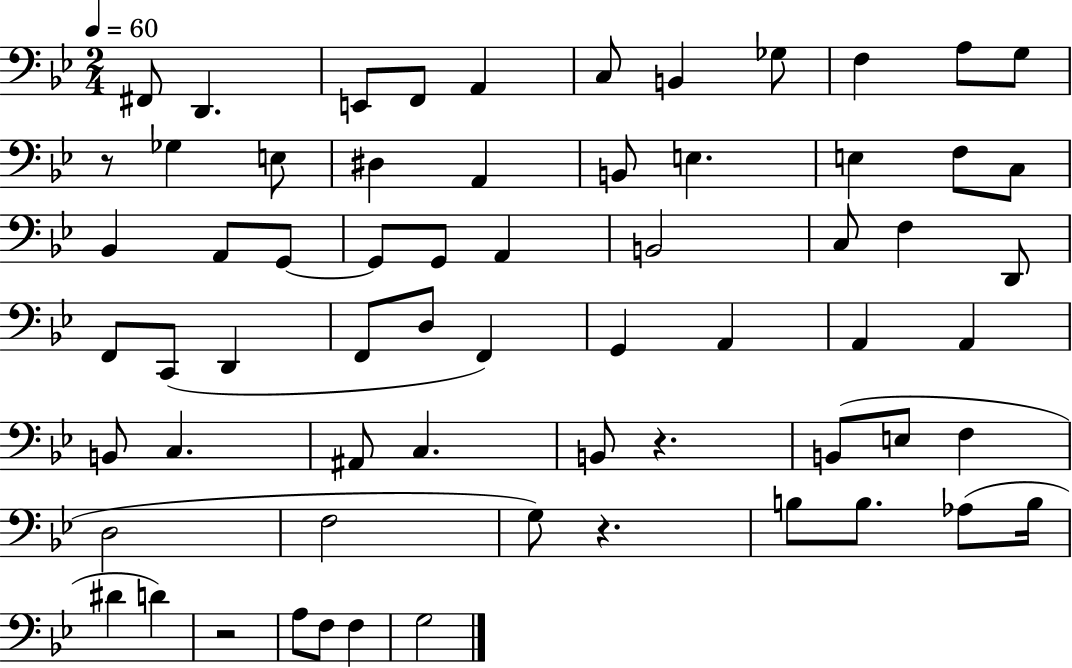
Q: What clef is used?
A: bass